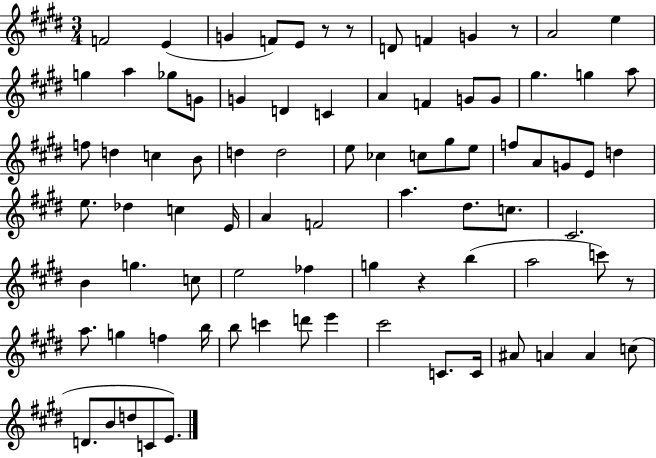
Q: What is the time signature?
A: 3/4